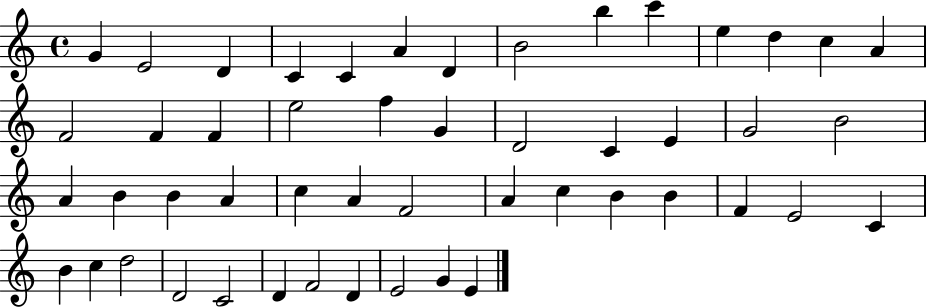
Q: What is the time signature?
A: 4/4